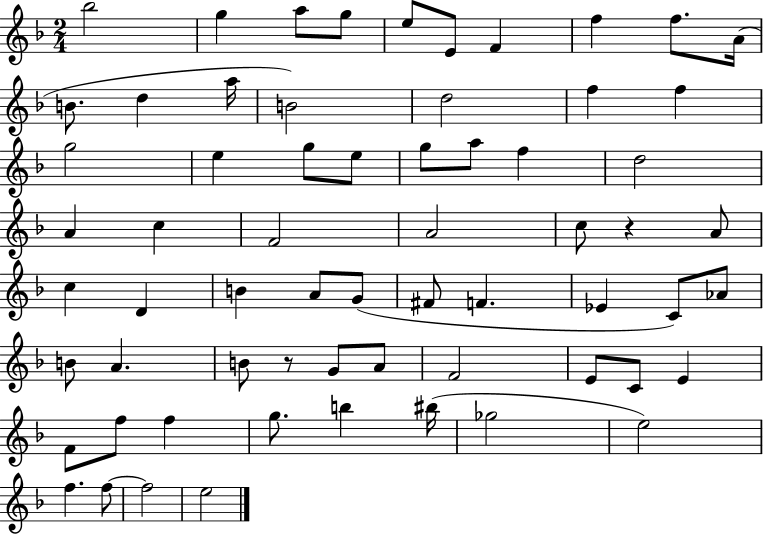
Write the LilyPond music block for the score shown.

{
  \clef treble
  \numericTimeSignature
  \time 2/4
  \key f \major
  bes''2 | g''4 a''8 g''8 | e''8 e'8 f'4 | f''4 f''8. a'16( | \break b'8. d''4 a''16 | b'2) | d''2 | f''4 f''4 | \break g''2 | e''4 g''8 e''8 | g''8 a''8 f''4 | d''2 | \break a'4 c''4 | f'2 | a'2 | c''8 r4 a'8 | \break c''4 d'4 | b'4 a'8 g'8( | fis'8 f'4. | ees'4 c'8) aes'8 | \break b'8 a'4. | b'8 r8 g'8 a'8 | f'2 | e'8 c'8 e'4 | \break f'8 f''8 f''4 | g''8. b''4 bis''16( | ges''2 | e''2) | \break f''4. f''8~ | f''2 | e''2 | \bar "|."
}